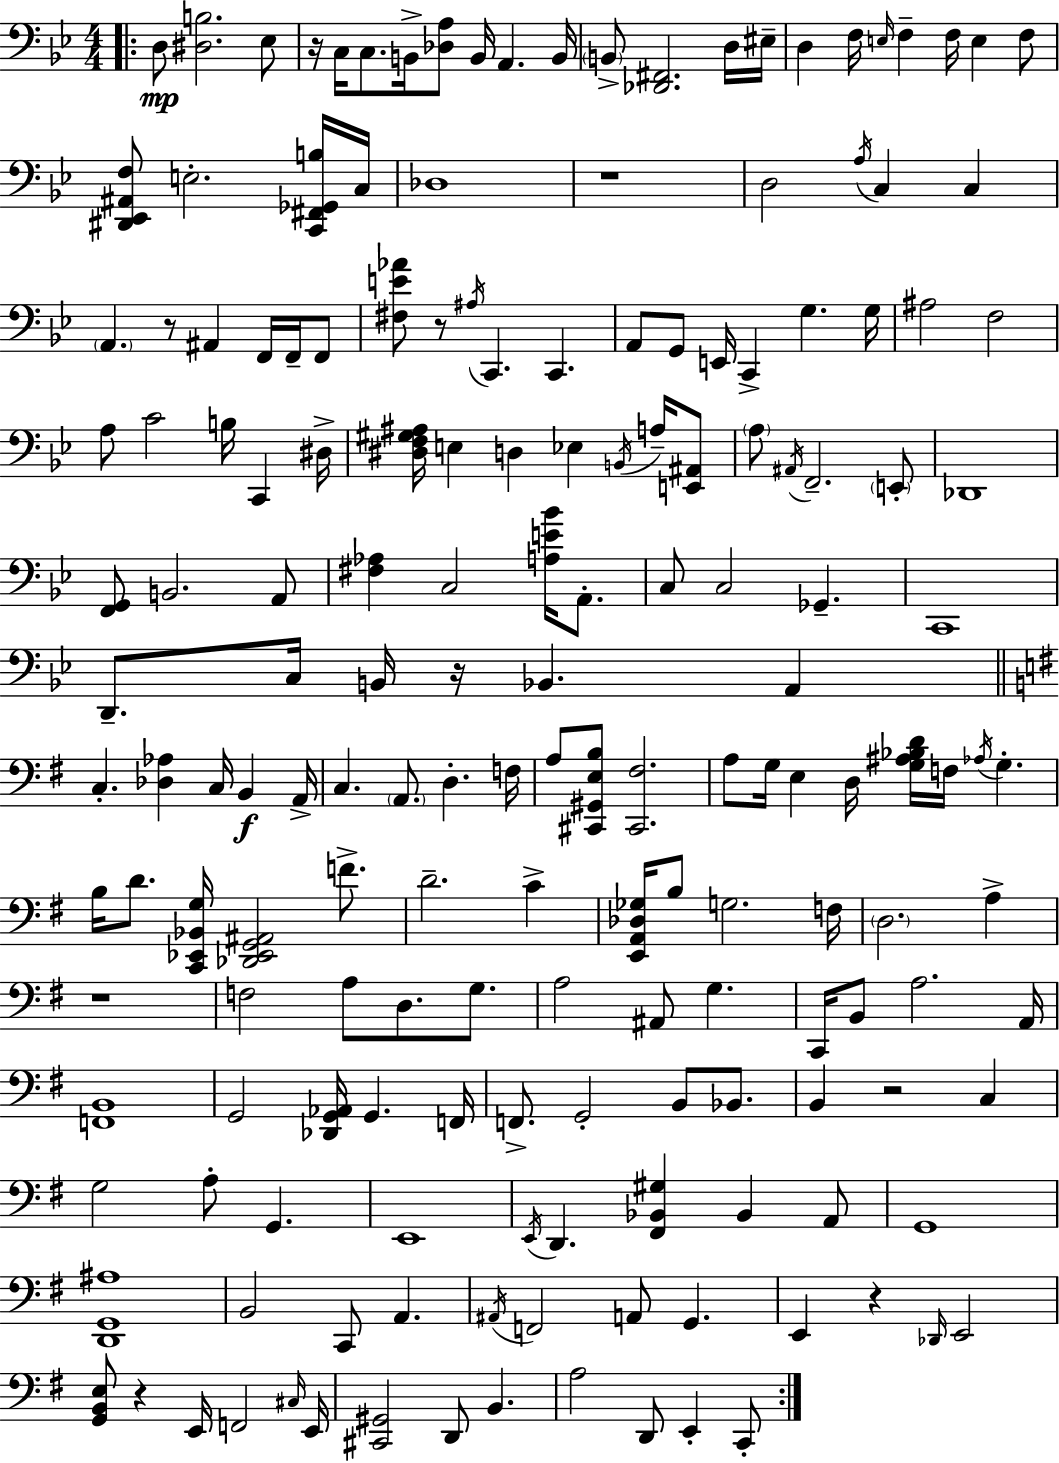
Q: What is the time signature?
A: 4/4